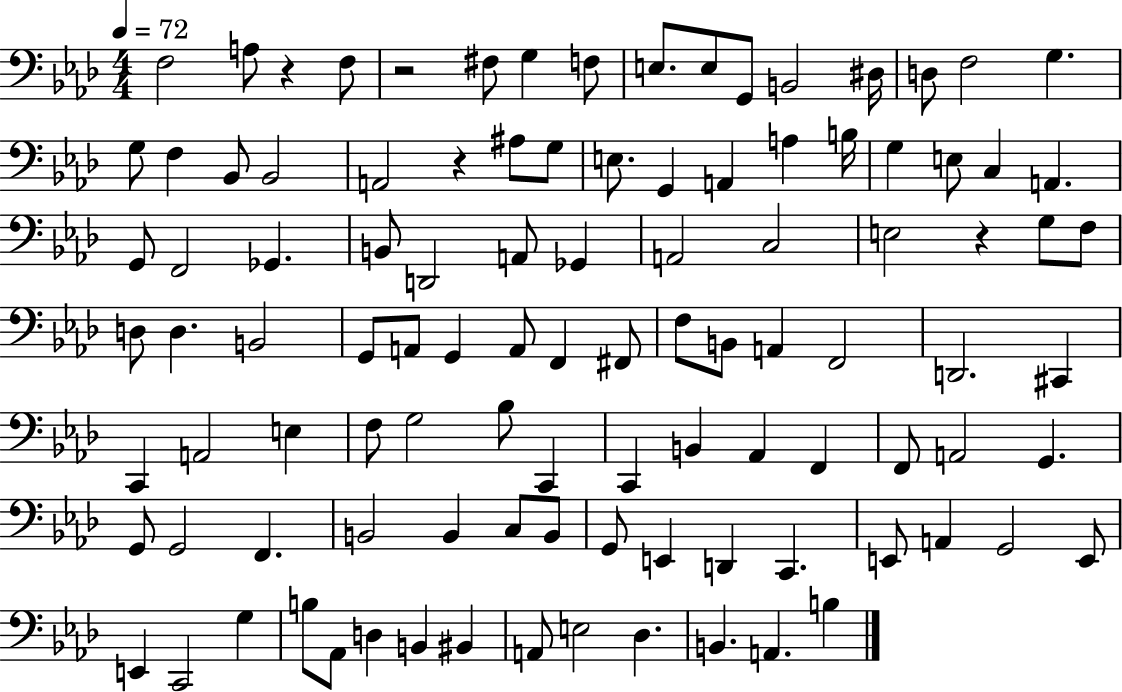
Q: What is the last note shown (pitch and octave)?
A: B3